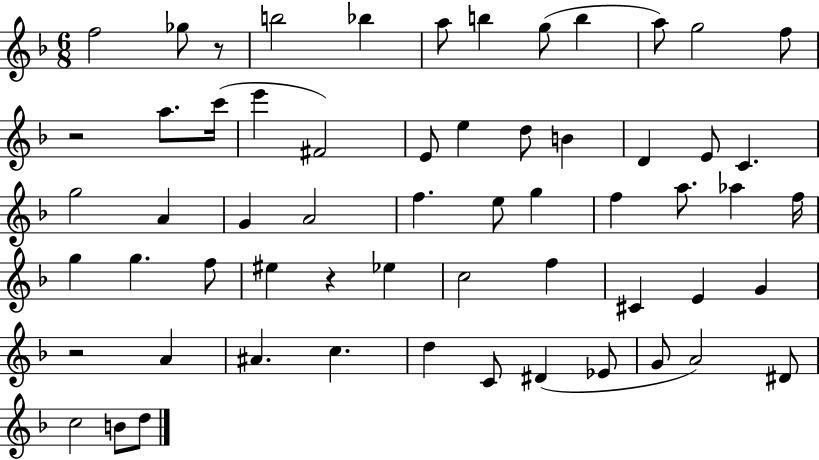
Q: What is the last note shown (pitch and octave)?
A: D5